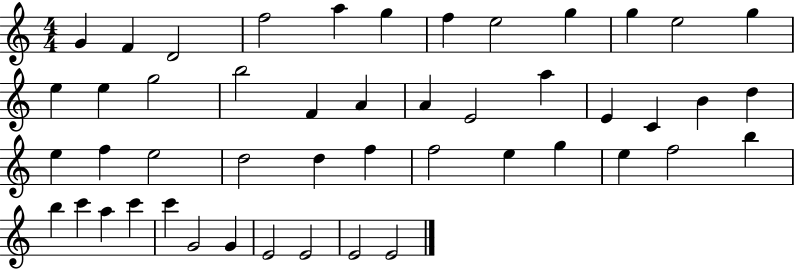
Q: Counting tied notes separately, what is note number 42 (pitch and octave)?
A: C6